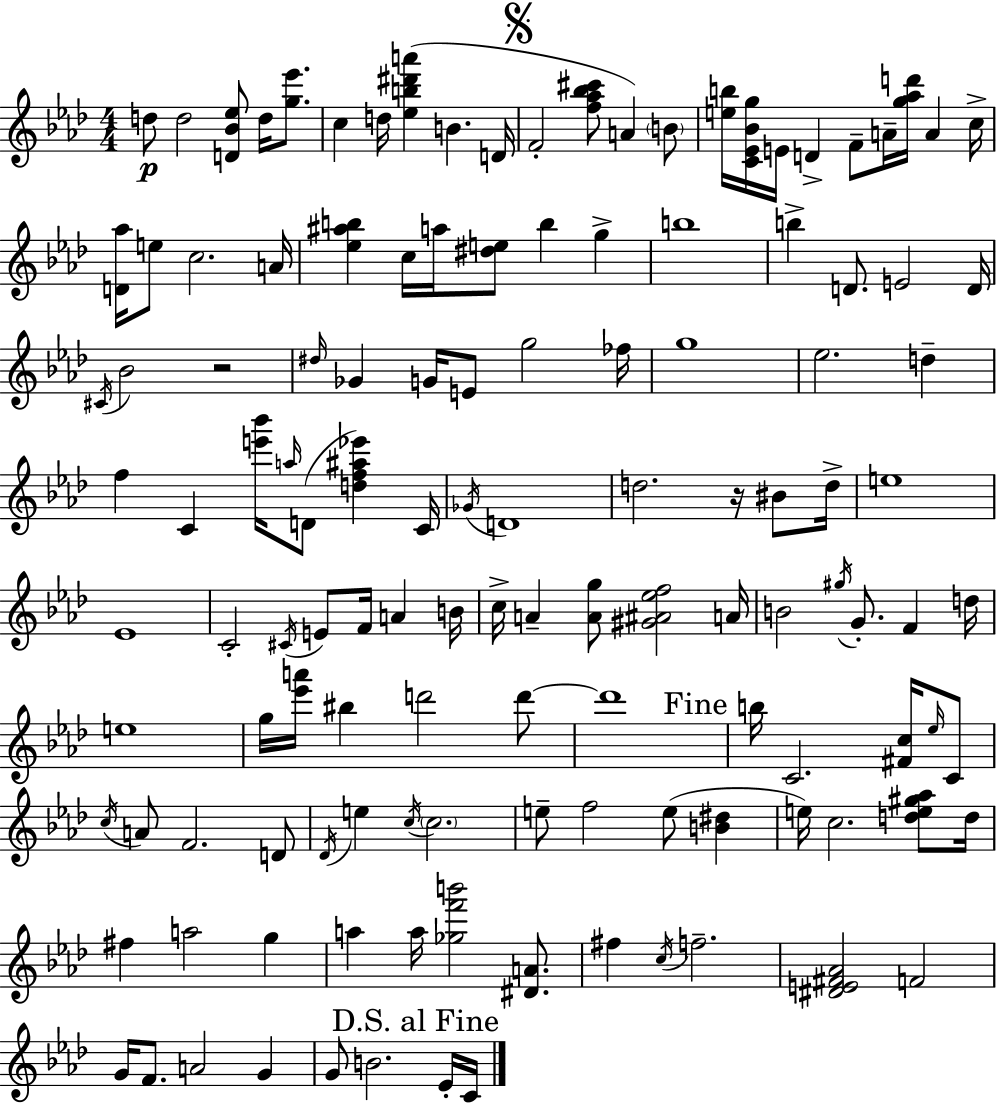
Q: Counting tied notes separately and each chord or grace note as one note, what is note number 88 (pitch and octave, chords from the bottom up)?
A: C4